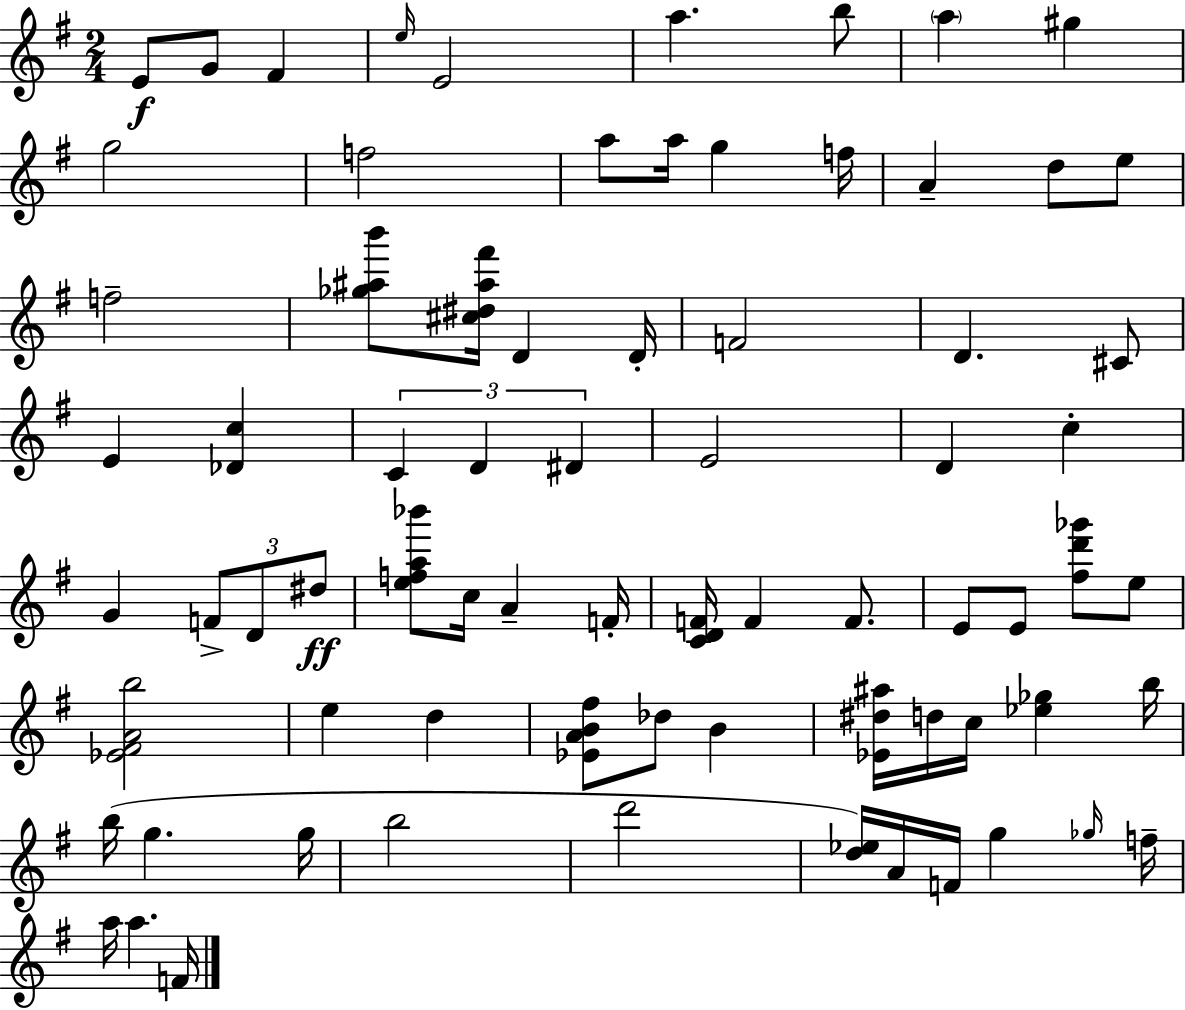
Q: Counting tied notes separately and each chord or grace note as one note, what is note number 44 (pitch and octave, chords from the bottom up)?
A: F4